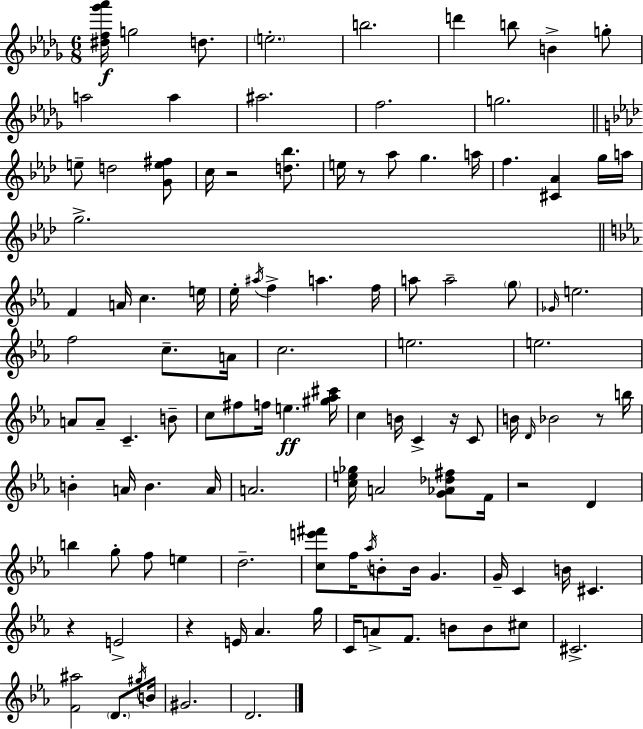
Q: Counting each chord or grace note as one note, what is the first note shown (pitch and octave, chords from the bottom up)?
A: [D#5,F5,Gb6,Ab6]